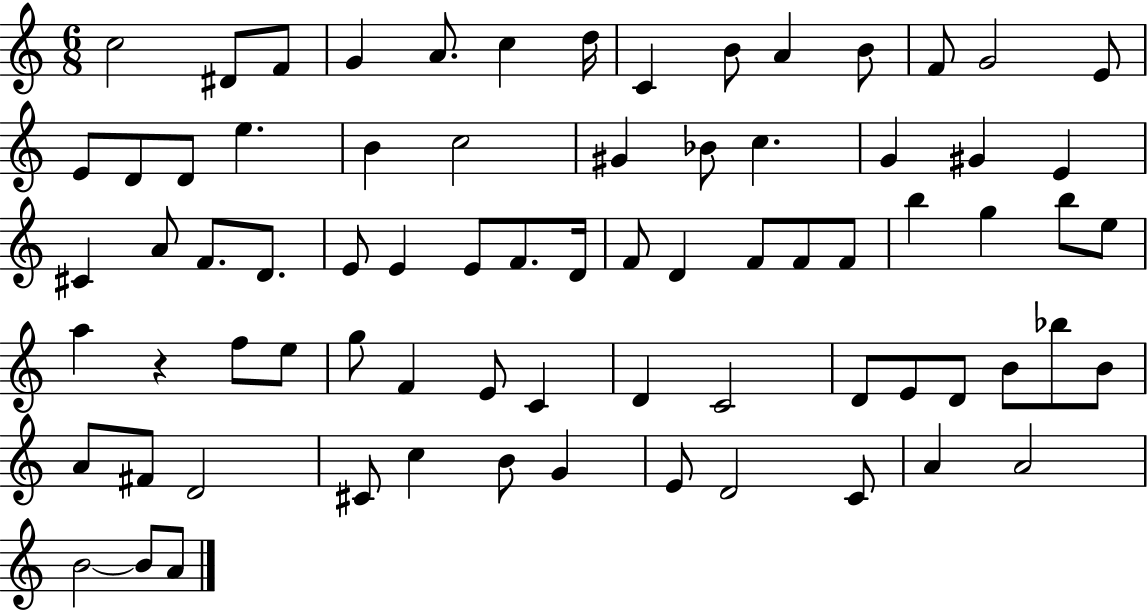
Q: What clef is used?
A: treble